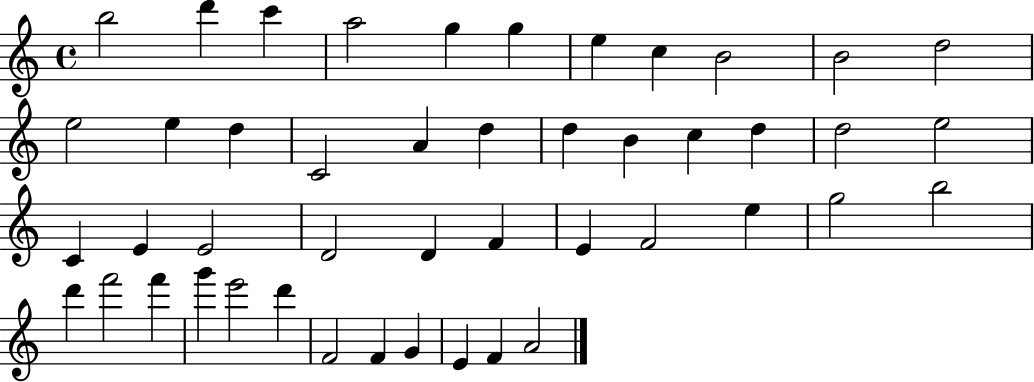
B5/h D6/q C6/q A5/h G5/q G5/q E5/q C5/q B4/h B4/h D5/h E5/h E5/q D5/q C4/h A4/q D5/q D5/q B4/q C5/q D5/q D5/h E5/h C4/q E4/q E4/h D4/h D4/q F4/q E4/q F4/h E5/q G5/h B5/h D6/q F6/h F6/q G6/q E6/h D6/q F4/h F4/q G4/q E4/q F4/q A4/h